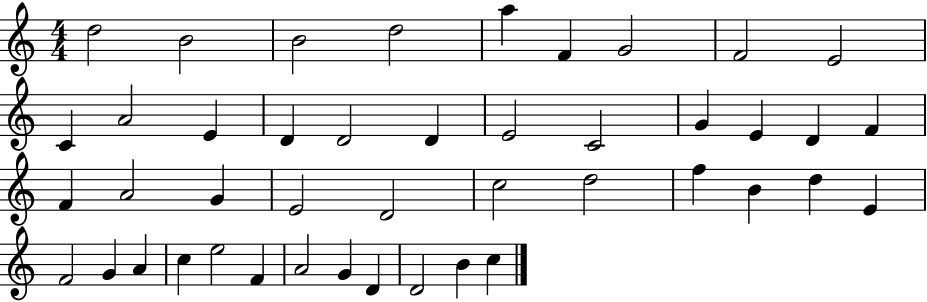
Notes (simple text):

D5/h B4/h B4/h D5/h A5/q F4/q G4/h F4/h E4/h C4/q A4/h E4/q D4/q D4/h D4/q E4/h C4/h G4/q E4/q D4/q F4/q F4/q A4/h G4/q E4/h D4/h C5/h D5/h F5/q B4/q D5/q E4/q F4/h G4/q A4/q C5/q E5/h F4/q A4/h G4/q D4/q D4/h B4/q C5/q